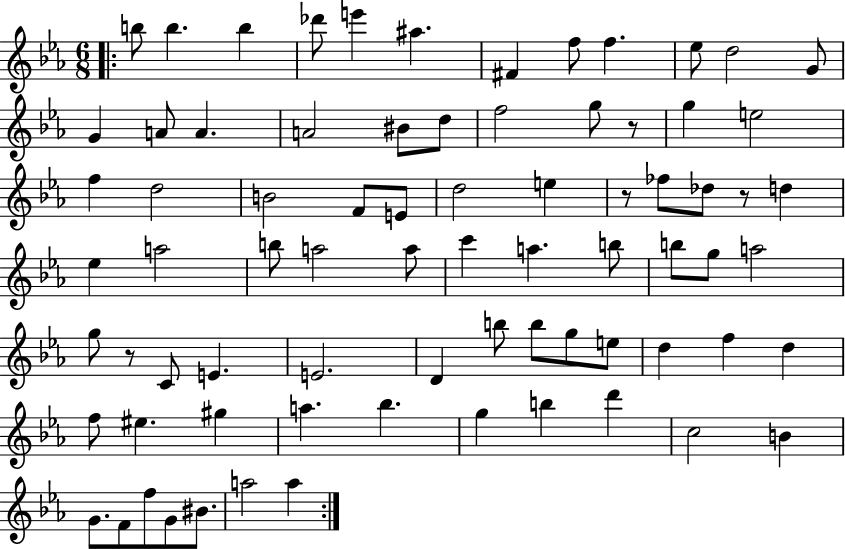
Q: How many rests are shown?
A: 4